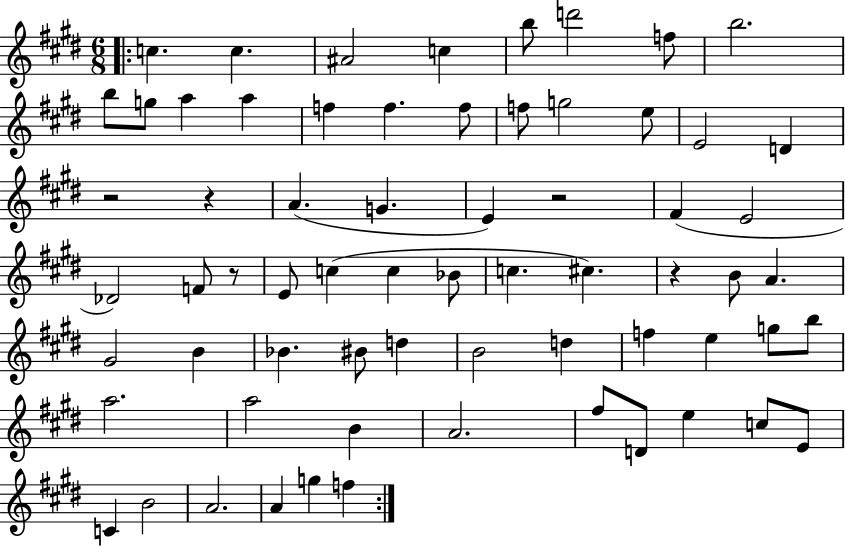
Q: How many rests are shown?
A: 5